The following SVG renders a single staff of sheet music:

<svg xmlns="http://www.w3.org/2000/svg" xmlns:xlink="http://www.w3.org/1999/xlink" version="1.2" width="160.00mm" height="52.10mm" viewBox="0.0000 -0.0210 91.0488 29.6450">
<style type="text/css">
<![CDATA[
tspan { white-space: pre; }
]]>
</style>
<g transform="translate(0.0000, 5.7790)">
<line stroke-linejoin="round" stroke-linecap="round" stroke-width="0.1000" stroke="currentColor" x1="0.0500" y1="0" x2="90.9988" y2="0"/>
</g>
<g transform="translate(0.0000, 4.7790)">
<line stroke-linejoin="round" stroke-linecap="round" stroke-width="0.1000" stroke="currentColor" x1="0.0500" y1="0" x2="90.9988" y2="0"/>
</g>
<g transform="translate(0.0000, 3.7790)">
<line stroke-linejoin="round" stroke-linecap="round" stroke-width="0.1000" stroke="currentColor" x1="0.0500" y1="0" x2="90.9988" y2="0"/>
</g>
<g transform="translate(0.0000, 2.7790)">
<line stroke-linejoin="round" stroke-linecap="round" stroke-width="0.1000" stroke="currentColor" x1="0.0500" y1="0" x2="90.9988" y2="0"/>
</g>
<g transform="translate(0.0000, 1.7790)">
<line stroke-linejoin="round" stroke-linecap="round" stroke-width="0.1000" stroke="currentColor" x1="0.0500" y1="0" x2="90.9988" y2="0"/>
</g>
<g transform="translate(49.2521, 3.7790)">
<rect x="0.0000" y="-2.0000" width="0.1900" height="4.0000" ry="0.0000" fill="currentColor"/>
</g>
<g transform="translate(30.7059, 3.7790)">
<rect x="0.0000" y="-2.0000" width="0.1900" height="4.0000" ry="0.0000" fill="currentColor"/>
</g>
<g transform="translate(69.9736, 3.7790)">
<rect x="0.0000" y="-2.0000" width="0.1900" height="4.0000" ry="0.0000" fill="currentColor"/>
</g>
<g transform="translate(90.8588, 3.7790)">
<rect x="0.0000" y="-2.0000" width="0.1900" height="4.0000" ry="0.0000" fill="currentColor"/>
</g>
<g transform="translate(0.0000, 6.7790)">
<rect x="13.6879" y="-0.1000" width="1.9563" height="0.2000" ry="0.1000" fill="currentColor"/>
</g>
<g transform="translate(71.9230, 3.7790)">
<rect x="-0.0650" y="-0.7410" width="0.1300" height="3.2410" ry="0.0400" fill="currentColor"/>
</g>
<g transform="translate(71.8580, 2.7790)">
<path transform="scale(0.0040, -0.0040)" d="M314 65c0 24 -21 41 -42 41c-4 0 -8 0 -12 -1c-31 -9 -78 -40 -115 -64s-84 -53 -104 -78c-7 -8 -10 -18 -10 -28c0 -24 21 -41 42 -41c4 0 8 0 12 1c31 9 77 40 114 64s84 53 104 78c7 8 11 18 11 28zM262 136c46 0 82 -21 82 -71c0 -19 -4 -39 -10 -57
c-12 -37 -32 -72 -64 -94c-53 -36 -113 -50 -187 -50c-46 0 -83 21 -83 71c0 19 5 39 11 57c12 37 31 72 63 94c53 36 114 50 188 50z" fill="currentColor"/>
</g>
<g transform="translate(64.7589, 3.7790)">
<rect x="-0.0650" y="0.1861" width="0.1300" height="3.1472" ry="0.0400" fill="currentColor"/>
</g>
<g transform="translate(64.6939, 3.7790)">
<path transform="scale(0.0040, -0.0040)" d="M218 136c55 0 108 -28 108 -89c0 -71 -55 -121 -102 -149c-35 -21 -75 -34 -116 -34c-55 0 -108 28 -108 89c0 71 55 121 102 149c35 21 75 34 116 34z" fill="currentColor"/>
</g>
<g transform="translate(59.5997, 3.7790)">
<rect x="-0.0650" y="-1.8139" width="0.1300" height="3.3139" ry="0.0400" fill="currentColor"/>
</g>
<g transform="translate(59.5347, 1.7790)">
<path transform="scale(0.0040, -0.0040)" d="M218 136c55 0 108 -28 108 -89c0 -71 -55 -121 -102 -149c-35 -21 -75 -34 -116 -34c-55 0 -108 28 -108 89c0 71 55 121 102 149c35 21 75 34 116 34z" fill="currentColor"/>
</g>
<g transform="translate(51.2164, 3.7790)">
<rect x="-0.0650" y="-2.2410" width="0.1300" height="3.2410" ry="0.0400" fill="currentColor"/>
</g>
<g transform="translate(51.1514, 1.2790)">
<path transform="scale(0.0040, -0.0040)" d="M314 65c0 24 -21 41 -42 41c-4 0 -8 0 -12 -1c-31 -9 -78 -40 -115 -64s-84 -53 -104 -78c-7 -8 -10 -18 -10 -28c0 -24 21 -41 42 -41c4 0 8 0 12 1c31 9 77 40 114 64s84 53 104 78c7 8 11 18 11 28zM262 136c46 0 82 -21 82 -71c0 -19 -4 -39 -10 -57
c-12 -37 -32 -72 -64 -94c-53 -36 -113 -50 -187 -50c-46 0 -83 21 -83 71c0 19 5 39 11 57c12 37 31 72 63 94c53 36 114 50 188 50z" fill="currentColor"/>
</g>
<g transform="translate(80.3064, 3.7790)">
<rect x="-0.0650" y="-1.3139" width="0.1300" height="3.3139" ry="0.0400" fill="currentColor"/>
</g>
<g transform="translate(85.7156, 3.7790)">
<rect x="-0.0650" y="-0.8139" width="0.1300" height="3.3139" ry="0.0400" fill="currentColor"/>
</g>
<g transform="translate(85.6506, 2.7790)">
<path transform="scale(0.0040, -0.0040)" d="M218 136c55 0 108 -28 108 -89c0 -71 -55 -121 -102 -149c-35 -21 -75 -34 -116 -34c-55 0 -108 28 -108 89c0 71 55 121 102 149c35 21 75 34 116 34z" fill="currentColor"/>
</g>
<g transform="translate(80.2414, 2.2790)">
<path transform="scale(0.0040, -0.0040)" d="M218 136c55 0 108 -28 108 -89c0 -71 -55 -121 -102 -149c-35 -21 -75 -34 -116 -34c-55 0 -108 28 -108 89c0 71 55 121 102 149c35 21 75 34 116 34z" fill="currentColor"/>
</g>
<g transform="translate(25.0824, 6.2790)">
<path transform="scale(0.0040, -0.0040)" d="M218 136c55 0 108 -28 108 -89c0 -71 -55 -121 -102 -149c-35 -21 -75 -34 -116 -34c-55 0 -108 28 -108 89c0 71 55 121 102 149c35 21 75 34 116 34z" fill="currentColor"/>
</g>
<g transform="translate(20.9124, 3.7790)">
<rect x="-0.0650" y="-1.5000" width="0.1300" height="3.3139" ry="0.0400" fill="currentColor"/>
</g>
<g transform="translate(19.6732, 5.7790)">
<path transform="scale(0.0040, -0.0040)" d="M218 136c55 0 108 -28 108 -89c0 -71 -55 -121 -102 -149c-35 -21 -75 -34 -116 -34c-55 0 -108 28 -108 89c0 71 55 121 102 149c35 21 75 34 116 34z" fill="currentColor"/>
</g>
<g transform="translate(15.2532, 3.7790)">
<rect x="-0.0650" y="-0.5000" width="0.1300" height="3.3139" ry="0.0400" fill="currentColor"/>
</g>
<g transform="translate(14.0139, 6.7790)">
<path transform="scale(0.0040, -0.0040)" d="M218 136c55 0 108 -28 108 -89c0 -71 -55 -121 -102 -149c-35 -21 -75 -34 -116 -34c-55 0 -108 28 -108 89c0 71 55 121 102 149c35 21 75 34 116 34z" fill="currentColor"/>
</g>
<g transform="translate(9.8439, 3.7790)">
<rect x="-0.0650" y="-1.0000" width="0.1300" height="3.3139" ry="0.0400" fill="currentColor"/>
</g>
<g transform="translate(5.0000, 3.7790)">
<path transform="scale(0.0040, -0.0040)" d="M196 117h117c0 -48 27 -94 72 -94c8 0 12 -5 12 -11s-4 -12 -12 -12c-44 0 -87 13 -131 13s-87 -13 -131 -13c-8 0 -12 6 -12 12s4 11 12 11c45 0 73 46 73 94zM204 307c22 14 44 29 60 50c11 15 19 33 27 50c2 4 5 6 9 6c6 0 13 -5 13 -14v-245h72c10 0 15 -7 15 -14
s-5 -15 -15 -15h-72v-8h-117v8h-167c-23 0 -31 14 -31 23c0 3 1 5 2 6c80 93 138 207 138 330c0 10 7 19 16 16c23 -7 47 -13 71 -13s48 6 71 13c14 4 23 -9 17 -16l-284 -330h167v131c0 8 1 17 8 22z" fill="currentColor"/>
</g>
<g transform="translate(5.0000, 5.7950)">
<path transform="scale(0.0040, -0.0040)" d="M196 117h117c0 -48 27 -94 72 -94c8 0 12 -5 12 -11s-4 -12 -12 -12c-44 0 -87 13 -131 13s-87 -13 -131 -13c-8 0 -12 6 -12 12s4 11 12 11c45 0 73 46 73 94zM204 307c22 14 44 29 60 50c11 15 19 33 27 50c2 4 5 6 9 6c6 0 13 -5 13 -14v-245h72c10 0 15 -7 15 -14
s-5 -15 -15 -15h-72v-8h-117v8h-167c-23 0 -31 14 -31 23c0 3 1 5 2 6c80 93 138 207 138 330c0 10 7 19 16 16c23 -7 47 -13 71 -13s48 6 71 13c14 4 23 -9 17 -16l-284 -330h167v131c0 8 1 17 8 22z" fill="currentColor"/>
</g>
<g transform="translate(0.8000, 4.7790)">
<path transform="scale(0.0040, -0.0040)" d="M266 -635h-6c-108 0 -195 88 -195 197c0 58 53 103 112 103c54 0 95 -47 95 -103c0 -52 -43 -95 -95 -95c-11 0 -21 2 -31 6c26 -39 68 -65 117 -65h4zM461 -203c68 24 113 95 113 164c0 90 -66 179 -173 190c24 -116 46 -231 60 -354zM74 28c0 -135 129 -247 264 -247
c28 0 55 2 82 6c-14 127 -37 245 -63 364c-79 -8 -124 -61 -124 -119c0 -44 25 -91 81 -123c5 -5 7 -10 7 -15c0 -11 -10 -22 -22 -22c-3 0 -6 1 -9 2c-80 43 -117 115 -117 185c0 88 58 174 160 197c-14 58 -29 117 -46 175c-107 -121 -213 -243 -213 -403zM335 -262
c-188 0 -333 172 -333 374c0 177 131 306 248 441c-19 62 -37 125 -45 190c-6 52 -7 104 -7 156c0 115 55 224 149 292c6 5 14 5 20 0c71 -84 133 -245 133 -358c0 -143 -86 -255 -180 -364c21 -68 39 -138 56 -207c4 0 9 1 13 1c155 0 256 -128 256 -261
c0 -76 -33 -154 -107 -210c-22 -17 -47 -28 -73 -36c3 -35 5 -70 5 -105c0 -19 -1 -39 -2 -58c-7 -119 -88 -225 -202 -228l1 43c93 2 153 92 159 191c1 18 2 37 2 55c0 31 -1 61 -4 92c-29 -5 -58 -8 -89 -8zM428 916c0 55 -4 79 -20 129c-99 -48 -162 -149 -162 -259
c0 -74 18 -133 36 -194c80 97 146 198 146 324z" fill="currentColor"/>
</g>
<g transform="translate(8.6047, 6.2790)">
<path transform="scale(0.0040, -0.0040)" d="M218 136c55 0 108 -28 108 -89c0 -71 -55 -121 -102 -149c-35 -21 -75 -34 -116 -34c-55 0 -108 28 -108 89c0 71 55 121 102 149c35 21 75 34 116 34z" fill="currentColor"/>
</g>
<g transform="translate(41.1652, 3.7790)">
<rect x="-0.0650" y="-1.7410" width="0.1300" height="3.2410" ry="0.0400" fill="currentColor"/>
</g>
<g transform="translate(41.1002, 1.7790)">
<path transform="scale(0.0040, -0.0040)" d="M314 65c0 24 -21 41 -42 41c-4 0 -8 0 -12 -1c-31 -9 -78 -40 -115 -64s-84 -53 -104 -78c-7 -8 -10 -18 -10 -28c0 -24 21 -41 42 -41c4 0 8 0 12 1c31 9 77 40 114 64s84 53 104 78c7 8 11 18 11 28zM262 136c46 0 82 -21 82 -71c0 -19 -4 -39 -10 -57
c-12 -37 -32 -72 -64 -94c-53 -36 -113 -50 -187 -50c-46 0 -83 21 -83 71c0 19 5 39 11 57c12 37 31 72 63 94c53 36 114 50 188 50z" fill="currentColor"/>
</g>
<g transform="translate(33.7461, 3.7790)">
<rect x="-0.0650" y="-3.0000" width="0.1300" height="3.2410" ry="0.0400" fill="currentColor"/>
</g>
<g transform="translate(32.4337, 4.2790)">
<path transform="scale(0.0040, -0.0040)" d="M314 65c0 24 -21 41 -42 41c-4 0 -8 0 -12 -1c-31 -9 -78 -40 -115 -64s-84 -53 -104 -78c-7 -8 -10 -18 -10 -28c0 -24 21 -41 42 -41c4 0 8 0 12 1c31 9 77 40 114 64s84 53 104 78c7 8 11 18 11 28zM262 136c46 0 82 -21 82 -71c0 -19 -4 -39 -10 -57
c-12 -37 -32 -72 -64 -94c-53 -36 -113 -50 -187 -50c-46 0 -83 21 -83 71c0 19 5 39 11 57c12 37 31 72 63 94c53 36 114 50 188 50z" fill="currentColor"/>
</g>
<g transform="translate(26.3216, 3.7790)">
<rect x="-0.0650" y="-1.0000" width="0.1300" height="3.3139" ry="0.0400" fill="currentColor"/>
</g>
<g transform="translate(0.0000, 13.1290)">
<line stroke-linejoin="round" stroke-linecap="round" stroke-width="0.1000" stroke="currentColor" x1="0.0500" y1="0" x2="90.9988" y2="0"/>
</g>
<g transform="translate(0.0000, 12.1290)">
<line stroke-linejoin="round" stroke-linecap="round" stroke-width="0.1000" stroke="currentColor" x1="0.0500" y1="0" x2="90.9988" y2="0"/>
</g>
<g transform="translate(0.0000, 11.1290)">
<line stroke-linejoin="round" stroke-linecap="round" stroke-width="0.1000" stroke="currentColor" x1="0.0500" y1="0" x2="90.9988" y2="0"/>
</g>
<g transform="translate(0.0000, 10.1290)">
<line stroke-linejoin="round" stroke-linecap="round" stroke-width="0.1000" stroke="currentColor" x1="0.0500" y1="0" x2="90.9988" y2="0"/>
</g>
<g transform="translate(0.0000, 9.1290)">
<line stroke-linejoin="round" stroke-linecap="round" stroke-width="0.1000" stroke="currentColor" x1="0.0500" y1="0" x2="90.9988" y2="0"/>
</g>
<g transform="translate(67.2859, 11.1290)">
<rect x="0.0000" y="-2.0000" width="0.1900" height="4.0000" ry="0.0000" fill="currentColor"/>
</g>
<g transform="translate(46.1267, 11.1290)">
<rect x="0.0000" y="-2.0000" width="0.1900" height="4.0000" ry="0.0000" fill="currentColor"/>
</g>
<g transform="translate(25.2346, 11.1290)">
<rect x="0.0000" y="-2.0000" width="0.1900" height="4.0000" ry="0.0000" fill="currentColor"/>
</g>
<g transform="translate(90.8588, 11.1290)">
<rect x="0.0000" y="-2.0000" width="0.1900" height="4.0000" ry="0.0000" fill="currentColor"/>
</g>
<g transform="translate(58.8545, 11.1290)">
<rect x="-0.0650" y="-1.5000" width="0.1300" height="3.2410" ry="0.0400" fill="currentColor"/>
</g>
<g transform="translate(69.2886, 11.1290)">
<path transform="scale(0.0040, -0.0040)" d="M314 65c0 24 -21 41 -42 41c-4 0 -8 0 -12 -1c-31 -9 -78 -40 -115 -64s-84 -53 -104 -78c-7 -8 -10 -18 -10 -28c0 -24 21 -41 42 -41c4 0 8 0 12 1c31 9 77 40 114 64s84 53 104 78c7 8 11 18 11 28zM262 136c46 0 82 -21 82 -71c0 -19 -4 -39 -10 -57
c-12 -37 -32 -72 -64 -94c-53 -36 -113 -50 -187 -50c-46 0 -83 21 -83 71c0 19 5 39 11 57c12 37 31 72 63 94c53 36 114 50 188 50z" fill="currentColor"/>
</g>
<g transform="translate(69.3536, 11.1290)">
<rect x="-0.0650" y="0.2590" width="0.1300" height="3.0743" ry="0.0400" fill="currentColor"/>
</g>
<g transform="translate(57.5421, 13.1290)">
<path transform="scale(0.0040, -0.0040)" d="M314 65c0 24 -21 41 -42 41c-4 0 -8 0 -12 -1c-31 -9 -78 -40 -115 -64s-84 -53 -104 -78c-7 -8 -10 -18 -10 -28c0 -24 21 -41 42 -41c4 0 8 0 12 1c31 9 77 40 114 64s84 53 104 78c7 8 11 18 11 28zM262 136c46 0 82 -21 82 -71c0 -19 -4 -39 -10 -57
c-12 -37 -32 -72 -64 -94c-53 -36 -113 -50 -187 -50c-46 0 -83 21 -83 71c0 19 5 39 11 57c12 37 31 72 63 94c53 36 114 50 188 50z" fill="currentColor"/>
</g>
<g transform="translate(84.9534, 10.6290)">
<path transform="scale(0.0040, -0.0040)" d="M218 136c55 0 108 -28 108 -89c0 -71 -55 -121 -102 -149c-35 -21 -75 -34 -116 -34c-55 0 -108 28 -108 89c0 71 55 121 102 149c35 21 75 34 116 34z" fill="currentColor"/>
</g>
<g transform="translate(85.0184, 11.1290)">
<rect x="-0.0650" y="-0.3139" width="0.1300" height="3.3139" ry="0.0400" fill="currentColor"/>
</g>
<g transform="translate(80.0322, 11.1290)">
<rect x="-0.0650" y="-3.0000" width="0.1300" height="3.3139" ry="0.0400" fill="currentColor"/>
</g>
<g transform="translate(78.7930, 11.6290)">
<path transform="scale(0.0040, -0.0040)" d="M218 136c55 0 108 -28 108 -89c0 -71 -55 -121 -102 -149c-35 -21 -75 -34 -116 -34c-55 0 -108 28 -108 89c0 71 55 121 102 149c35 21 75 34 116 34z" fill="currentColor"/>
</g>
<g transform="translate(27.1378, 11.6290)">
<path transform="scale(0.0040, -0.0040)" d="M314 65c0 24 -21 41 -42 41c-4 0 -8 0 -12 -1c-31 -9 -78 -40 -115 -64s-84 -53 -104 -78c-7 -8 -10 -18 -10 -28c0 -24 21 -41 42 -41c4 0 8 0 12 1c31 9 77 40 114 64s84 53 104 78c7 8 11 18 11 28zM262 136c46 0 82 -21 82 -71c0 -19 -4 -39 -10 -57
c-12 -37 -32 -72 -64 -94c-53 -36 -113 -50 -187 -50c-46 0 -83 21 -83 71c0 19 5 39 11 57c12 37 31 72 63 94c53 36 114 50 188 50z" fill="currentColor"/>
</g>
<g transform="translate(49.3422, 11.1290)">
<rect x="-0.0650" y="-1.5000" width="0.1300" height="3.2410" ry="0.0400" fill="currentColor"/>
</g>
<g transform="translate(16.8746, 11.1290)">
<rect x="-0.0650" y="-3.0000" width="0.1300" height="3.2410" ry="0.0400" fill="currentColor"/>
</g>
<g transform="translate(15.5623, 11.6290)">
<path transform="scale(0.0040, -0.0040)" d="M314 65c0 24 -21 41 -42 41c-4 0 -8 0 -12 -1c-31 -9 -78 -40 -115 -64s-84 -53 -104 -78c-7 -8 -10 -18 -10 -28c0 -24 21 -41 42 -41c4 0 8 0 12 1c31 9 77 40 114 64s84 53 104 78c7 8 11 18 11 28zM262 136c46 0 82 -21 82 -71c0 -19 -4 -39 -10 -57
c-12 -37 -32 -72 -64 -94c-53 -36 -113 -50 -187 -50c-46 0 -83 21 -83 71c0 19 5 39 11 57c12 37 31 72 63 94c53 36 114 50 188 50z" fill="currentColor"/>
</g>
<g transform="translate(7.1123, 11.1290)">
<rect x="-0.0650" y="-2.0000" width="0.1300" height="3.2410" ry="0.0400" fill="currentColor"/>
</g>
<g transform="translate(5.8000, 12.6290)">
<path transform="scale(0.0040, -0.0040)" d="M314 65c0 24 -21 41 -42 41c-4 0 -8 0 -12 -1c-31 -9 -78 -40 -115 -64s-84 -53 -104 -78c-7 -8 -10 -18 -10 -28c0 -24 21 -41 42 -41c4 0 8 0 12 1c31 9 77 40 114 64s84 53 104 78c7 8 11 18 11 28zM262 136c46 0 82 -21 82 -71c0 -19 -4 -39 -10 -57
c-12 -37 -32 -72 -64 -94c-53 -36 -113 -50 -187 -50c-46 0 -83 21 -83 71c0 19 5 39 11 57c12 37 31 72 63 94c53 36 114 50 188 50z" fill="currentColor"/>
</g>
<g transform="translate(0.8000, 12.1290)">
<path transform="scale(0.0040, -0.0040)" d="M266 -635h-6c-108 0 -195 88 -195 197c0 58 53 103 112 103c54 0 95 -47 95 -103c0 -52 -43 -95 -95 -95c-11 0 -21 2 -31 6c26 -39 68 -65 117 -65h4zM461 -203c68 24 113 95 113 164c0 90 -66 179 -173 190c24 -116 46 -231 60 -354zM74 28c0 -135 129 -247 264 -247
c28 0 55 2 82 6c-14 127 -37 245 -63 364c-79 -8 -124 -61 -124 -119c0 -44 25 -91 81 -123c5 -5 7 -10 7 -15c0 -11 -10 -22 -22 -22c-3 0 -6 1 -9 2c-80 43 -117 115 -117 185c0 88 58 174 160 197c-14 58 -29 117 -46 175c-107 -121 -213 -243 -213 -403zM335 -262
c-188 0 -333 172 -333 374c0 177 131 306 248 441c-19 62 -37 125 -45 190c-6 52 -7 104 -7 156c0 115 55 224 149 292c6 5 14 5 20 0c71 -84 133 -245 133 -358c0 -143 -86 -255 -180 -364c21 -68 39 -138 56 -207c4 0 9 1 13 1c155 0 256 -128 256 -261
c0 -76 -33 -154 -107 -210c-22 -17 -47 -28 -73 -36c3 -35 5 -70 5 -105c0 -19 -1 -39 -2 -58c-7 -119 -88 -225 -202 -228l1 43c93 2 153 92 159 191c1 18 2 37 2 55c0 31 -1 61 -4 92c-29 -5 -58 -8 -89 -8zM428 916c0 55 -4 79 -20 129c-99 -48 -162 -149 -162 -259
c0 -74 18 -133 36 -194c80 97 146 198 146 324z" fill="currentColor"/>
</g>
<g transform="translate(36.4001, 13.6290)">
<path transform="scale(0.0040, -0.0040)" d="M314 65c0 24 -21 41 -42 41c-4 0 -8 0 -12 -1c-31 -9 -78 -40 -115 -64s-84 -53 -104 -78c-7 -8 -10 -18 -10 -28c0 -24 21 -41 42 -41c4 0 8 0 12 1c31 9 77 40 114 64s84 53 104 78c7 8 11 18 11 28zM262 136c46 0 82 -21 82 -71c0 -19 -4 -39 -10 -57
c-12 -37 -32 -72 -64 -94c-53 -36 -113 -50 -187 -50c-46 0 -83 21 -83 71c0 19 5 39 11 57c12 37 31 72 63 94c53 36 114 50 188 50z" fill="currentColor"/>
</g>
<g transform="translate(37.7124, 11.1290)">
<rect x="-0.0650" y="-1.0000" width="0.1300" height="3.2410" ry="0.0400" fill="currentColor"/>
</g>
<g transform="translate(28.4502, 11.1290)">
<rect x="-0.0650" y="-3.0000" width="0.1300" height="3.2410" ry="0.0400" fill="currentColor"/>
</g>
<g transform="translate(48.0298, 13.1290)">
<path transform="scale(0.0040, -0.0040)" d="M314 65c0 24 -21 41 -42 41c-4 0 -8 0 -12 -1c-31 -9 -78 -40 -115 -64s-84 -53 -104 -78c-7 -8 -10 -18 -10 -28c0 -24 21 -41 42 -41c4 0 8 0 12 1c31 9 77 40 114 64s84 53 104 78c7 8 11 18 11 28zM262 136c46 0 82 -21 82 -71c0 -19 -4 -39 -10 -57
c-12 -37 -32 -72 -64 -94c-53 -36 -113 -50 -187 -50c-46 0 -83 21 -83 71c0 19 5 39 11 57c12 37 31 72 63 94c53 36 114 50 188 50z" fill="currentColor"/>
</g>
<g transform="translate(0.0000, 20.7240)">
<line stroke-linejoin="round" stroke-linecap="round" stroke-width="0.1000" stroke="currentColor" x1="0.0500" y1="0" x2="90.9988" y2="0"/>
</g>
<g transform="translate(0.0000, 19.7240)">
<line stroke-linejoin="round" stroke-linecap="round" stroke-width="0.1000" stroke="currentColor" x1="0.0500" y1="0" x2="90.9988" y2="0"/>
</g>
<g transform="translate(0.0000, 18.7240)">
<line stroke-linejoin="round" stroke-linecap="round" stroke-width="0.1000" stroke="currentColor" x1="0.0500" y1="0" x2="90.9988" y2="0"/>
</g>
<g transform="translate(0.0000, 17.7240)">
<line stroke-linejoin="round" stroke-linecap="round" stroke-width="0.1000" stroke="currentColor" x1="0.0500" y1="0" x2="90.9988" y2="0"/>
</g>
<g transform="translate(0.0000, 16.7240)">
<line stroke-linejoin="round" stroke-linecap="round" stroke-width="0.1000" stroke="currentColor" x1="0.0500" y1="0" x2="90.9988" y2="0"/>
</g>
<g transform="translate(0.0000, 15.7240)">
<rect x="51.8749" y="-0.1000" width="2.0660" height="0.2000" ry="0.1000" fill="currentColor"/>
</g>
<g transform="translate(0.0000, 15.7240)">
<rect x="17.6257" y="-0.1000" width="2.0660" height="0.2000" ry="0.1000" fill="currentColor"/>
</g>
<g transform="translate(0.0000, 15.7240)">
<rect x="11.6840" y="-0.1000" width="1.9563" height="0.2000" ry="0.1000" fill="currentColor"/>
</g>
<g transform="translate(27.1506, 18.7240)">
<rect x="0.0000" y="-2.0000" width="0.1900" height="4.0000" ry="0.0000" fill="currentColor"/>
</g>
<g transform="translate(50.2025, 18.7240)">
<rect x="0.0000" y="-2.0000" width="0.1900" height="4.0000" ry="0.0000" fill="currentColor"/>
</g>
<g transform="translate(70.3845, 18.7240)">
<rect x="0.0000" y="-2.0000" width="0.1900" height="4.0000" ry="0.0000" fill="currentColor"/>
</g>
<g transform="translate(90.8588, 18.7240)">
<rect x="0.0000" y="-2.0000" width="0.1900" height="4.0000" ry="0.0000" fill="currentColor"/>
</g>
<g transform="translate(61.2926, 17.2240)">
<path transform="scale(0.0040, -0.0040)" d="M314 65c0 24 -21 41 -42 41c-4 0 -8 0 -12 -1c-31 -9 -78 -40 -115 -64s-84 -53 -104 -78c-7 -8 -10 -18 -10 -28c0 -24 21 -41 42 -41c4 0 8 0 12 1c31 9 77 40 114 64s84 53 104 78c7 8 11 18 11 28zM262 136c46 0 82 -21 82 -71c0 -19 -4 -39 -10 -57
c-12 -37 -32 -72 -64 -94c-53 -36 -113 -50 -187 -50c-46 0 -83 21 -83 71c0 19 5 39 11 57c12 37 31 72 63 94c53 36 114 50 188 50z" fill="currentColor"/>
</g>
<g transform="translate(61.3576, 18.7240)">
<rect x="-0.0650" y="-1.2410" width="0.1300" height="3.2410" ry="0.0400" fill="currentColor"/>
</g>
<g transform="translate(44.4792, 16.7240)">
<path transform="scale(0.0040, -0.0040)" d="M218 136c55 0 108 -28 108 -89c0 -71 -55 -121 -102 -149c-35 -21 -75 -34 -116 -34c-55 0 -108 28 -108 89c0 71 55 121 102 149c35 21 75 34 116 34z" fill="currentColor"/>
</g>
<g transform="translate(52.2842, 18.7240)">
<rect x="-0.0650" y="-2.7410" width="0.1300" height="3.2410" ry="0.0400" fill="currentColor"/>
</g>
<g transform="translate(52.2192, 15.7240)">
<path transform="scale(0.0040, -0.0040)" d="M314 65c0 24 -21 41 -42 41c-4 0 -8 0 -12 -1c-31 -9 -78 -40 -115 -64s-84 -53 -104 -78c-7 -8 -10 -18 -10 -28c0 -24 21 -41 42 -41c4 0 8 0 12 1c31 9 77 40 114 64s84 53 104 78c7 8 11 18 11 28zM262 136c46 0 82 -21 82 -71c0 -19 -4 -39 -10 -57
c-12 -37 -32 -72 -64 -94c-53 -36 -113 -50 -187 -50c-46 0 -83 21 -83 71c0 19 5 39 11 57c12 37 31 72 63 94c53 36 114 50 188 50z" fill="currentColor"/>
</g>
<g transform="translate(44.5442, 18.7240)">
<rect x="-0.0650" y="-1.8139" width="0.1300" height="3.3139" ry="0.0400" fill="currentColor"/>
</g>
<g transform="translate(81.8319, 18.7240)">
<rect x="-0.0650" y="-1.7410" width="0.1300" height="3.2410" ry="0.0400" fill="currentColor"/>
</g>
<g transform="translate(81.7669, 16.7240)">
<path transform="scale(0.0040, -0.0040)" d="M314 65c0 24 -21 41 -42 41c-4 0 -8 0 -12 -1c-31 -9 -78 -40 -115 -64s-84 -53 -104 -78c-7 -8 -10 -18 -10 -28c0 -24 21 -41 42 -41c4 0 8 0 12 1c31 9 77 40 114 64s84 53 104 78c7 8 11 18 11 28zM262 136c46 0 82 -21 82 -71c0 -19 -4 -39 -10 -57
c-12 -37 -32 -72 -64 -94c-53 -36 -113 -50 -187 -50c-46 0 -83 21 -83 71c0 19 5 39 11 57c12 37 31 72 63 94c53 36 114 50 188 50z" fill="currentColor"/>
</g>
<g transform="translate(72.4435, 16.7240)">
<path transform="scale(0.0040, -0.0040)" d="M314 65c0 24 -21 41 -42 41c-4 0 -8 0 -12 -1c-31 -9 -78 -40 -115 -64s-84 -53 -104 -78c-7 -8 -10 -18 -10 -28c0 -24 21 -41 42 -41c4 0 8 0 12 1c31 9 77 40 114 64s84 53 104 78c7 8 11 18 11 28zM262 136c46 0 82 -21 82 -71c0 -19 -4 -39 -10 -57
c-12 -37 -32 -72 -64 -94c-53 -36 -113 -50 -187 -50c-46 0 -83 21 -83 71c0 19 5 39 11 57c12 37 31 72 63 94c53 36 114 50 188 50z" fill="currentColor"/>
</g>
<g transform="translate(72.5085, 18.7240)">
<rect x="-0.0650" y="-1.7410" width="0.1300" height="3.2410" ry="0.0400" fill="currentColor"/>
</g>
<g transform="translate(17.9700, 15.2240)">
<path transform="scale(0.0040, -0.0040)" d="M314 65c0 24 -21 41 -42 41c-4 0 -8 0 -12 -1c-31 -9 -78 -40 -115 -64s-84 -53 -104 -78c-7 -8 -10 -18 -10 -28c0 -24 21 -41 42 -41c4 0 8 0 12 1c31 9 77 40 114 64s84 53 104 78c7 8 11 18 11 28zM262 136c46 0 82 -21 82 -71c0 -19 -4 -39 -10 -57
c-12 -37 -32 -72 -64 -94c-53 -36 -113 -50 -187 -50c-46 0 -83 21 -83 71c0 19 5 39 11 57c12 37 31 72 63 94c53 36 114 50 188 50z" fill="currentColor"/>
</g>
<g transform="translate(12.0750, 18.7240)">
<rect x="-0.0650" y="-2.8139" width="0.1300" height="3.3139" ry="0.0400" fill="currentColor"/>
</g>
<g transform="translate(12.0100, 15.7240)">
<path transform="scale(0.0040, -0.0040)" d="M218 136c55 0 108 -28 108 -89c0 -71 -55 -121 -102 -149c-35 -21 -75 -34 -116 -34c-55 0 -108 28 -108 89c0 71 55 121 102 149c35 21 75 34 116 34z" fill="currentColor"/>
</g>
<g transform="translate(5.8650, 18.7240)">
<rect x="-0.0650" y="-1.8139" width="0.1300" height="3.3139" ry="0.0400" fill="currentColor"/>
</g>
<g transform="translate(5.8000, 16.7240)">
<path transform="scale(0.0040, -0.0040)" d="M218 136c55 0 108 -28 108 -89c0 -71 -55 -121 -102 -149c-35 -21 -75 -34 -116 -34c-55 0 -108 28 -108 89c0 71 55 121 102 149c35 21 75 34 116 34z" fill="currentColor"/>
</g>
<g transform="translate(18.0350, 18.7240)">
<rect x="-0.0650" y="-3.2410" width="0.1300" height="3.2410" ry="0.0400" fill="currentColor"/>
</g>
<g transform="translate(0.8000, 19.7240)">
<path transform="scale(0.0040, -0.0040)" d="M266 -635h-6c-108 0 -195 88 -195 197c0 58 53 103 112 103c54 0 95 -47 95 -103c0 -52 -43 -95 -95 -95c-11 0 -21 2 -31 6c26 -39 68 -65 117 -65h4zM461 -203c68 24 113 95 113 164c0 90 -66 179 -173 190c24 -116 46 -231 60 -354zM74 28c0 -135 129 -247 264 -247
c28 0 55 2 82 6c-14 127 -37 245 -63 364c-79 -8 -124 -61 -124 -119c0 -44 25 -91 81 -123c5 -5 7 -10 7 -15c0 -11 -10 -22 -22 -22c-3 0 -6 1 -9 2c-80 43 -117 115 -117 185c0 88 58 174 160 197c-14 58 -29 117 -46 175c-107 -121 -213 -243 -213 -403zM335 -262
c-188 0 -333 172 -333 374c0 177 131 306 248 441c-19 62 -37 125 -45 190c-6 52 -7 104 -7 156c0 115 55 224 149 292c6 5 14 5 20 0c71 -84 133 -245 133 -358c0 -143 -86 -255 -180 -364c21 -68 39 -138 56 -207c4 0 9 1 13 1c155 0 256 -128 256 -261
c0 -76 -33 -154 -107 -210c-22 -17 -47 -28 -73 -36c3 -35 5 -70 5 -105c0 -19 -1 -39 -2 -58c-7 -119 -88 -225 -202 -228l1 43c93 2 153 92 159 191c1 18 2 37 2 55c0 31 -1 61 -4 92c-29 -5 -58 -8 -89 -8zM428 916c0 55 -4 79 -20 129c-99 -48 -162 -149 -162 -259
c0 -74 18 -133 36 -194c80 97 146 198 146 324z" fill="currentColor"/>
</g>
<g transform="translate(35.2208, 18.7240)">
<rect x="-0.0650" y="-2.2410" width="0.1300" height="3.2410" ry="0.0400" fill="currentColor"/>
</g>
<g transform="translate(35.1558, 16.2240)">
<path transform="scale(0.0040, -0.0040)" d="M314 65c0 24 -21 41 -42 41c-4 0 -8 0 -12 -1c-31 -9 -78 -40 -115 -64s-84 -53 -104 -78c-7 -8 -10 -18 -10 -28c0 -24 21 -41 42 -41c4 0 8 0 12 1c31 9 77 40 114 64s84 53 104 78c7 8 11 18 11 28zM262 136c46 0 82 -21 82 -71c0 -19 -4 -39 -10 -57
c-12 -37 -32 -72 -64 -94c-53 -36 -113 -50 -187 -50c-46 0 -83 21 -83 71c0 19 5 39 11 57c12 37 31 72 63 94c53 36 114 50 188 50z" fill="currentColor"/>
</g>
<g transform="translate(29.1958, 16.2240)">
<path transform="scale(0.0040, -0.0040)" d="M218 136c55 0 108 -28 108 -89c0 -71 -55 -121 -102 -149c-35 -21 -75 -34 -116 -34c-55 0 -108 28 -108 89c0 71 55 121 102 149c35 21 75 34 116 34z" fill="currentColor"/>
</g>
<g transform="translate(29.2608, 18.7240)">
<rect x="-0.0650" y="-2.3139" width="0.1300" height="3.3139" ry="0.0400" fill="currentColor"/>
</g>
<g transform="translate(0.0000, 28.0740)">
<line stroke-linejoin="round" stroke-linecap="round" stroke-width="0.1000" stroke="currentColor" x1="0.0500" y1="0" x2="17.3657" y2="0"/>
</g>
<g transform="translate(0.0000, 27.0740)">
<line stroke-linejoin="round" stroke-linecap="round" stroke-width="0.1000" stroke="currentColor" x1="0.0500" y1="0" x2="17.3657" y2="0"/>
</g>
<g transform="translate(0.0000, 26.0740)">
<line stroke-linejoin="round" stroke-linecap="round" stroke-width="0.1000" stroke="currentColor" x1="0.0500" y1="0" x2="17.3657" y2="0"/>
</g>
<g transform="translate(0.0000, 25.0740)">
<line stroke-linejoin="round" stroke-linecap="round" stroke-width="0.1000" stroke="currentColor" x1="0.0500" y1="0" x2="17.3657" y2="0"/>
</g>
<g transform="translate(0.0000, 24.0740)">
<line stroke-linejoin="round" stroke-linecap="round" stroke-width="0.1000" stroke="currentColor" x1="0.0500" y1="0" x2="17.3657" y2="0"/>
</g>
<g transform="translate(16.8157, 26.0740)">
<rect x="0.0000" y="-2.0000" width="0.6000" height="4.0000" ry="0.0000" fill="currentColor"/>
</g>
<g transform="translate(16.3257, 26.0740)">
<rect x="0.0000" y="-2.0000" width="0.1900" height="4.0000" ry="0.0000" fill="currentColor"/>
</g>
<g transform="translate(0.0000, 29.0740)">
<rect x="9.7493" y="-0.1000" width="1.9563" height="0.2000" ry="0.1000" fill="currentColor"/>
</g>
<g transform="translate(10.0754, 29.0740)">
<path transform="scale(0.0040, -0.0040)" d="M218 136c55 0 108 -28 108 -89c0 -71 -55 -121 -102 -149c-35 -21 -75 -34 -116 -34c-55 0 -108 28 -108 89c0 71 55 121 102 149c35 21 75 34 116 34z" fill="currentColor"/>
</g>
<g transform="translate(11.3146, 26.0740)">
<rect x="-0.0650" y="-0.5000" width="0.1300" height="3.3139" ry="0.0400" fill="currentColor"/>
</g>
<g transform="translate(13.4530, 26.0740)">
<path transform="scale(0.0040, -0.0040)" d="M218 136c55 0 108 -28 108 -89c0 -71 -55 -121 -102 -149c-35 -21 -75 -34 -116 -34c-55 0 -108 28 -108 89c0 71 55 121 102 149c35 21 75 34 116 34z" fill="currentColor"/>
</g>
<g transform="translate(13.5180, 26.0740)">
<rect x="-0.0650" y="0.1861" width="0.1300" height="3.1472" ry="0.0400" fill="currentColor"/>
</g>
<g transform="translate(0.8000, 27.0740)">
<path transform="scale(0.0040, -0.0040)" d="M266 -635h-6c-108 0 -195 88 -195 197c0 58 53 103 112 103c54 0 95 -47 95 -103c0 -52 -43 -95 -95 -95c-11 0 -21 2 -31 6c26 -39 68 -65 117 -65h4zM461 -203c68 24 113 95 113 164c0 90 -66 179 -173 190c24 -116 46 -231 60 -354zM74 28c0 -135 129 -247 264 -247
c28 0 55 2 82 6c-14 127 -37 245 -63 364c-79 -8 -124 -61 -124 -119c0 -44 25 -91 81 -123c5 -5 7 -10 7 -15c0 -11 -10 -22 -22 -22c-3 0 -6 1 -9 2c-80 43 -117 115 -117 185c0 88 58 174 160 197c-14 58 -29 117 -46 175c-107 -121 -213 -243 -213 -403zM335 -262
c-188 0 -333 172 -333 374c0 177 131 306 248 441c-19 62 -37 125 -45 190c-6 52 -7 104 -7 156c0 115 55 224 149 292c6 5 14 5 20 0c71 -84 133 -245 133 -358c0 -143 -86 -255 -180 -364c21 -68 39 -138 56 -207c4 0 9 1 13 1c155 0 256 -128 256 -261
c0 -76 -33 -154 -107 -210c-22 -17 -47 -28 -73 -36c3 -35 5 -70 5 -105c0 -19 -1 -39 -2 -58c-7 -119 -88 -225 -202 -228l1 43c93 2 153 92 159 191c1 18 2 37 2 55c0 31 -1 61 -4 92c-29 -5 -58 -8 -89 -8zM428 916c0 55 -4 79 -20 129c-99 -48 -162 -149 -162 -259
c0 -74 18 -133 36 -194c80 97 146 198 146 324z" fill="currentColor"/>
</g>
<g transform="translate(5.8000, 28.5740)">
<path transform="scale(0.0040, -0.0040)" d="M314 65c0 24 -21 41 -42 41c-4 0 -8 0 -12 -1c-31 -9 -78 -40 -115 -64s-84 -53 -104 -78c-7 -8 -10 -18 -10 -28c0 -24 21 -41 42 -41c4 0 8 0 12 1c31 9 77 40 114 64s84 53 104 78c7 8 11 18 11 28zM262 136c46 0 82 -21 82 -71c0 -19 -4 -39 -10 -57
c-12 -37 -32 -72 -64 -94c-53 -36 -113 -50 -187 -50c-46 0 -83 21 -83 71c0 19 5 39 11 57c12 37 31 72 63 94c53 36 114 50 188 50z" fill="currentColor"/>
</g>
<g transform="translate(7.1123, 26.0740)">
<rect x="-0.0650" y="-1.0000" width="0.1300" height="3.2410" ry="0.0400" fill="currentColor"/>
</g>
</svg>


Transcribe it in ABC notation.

X:1
T:
M:4/4
L:1/8
K:C
D2 C2 E2 D2 | A4 f4 | g4 f2 B2 | d4 e2 d2 |
F4 A4 | A4 D4 | E4 E4 | B4 A2 c2 |
f2 a2 b4 | g2 g4 f2 | a4 e4 | f4 f4 |
D4 C2 B2 |]